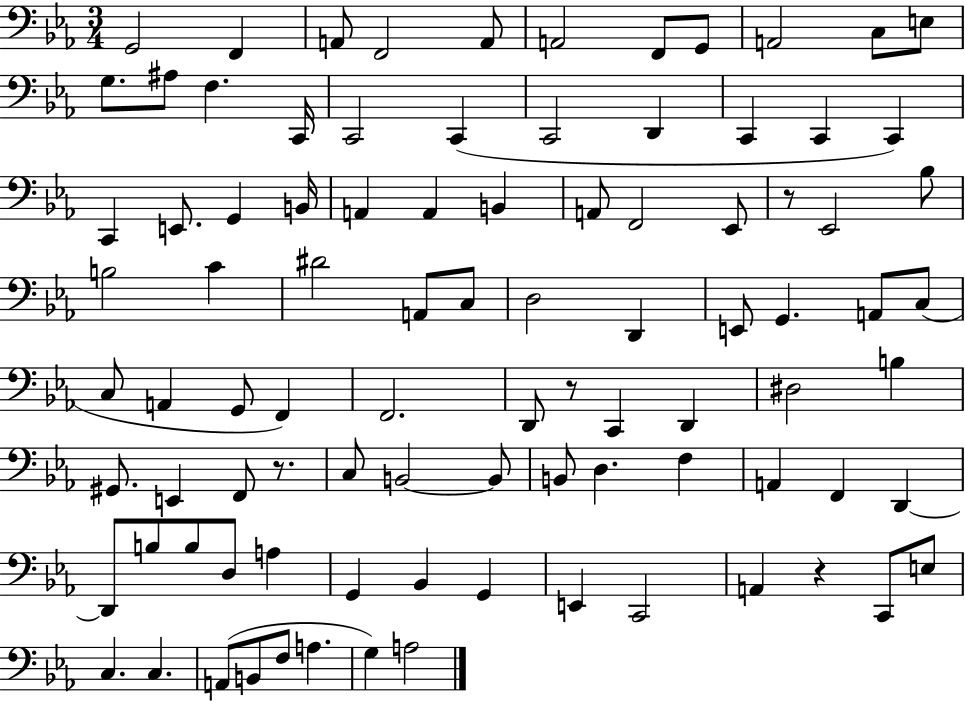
G2/h F2/q A2/e F2/h A2/e A2/h F2/e G2/e A2/h C3/e E3/e G3/e. A#3/e F3/q. C2/s C2/h C2/q C2/h D2/q C2/q C2/q C2/q C2/q E2/e. G2/q B2/s A2/q A2/q B2/q A2/e F2/h Eb2/e R/e Eb2/h Bb3/e B3/h C4/q D#4/h A2/e C3/e D3/h D2/q E2/e G2/q. A2/e C3/e C3/e A2/q G2/e F2/q F2/h. D2/e R/e C2/q D2/q D#3/h B3/q G#2/e. E2/q F2/e R/e. C3/e B2/h B2/e B2/e D3/q. F3/q A2/q F2/q D2/q D2/e B3/e B3/e D3/e A3/q G2/q Bb2/q G2/q E2/q C2/h A2/q R/q C2/e E3/e C3/q. C3/q. A2/e B2/e F3/e A3/q. G3/q A3/h